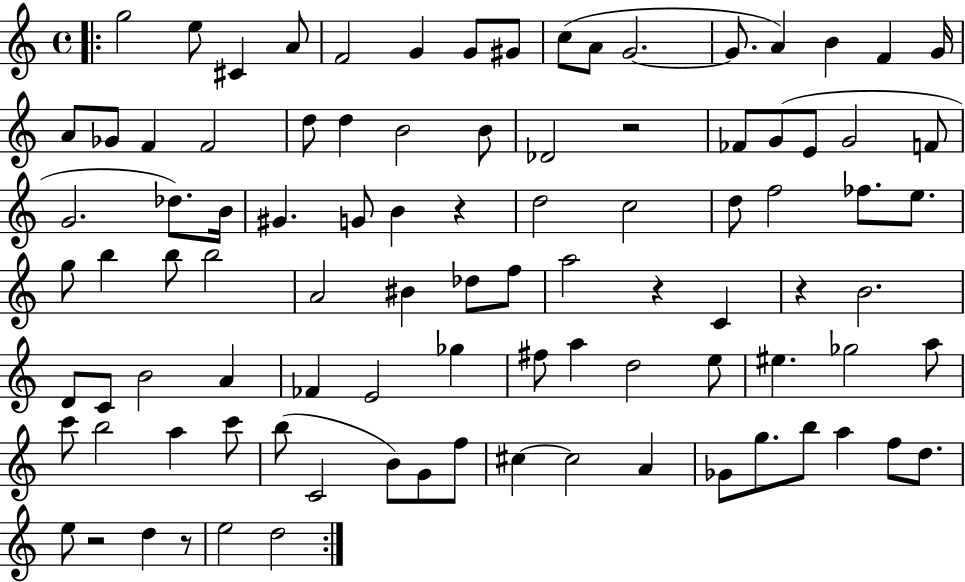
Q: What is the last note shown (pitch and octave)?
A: D5